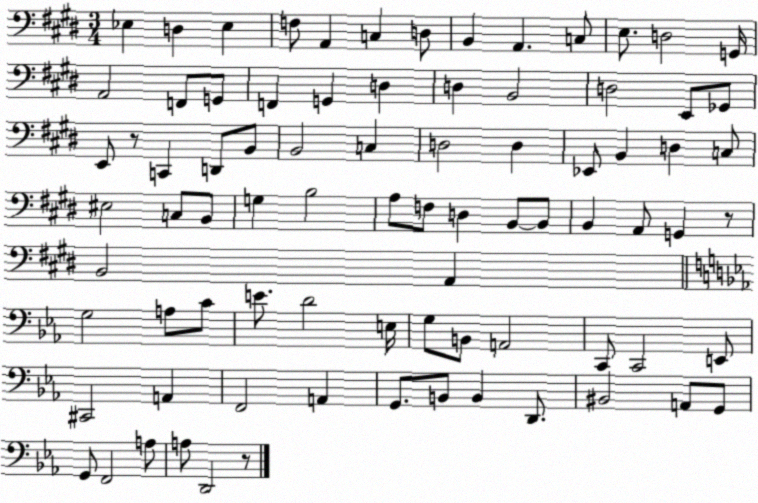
X:1
T:
M:3/4
L:1/8
K:E clef=bass
_E,2 =D,2 _E,2 | =F, A,,2 =C,2 =D, | B,,2 A,,3 =C, | E,3/2 =D,4 =G,,/2 |
A,,4 =F,, =G,, | =F,,2 =G,,2 =D,2 | =D,2 B,,4 | =D,4 E,, _G,, |
E,, z =C,,2 =D,, B,, | B,,4 =C,2 | =D,4 =D,2 | _E,, B,,2 =D,2 =C, |
^E,4 =C, B,, | =G,2 B,4 | A, =F, =D,2 B,,- B,, | B,,2 A,, =G,,2 z |
B,,4 A,,2 ||
K:Cm clef=bass
G,4 =A, C | =E3/2 D4 =E,/2 | G, =B,, =A,,4 | C,, C,,4 =E,, |
^C,,4 =A,,2 | F,,4 =A,,2 | G,,3/2 =B,, =B,,2 D,,3/2 | ^B,,4 =A,, G,, |
G,, F,,4 =A, | =A, D,,4 z |]